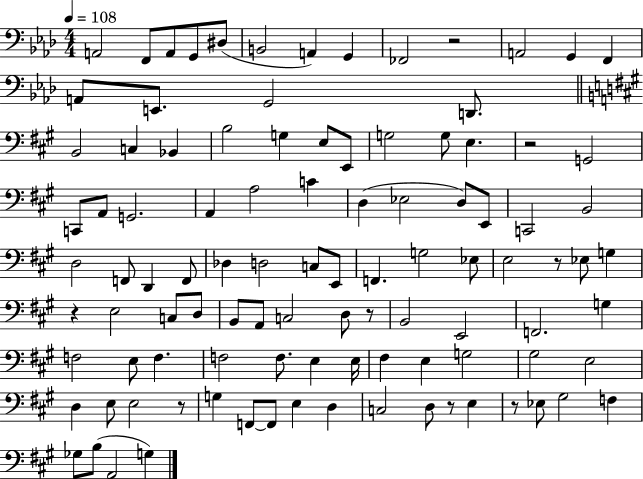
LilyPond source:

{
  \clef bass
  \numericTimeSignature
  \time 4/4
  \key aes \major
  \tempo 4 = 108
  a,2 f,8 a,8 g,8 dis8( | b,2 a,4) g,4 | fes,2 r2 | a,2 g,4 f,4 | \break a,8 e,8. g,2 d,8. | \bar "||" \break \key a \major b,2 c4 bes,4 | b2 g4 e8 e,8 | g2 g8 e4. | r2 g,2 | \break c,8 a,8 g,2. | a,4 a2 c'4 | d4( ees2 d8) e,8 | c,2 b,2 | \break d2 f,8 d,4 f,8 | des4 d2 c8 e,8 | f,4. g2 ees8 | e2 r8 ees8 g4 | \break r4 e2 c8 d8 | b,8 a,8 c2 d8 r8 | b,2 e,2 | f,2. g4 | \break f2 e8 f4. | f2 f8. e4 e16 | fis4 e4 g2 | gis2 e2 | \break d4 e8 e2 r8 | g4 f,8~ f,8 e4 d4 | c2 d8 r8 e4 | r8 ees8 gis2 f4 | \break ges8 b8( a,2 g4) | \bar "|."
}